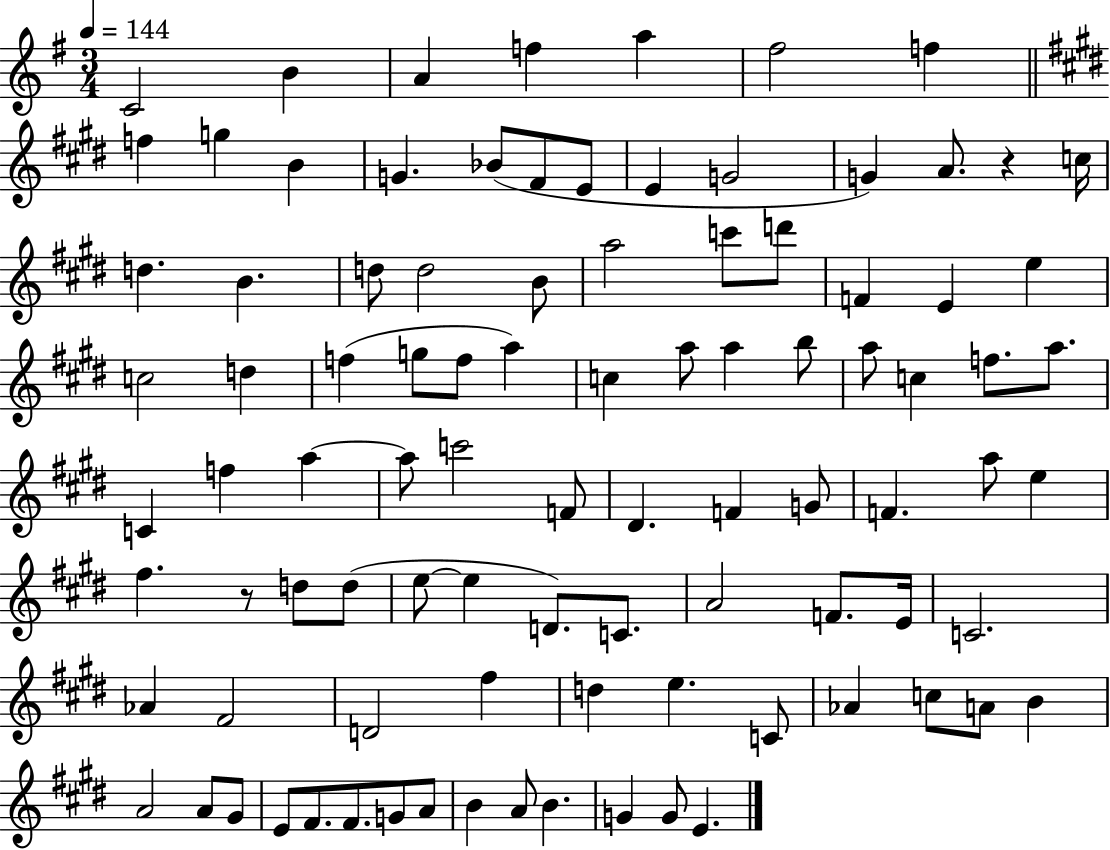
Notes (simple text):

C4/h B4/q A4/q F5/q A5/q F#5/h F5/q F5/q G5/q B4/q G4/q. Bb4/e F#4/e E4/e E4/q G4/h G4/q A4/e. R/q C5/s D5/q. B4/q. D5/e D5/h B4/e A5/h C6/e D6/e F4/q E4/q E5/q C5/h D5/q F5/q G5/e F5/e A5/q C5/q A5/e A5/q B5/e A5/e C5/q F5/e. A5/e. C4/q F5/q A5/q A5/e C6/h F4/e D#4/q. F4/q G4/e F4/q. A5/e E5/q F#5/q. R/e D5/e D5/e E5/e E5/q D4/e. C4/e. A4/h F4/e. E4/s C4/h. Ab4/q F#4/h D4/h F#5/q D5/q E5/q. C4/e Ab4/q C5/e A4/e B4/q A4/h A4/e G#4/e E4/e F#4/e. F#4/e. G4/e A4/e B4/q A4/e B4/q. G4/q G4/e E4/q.